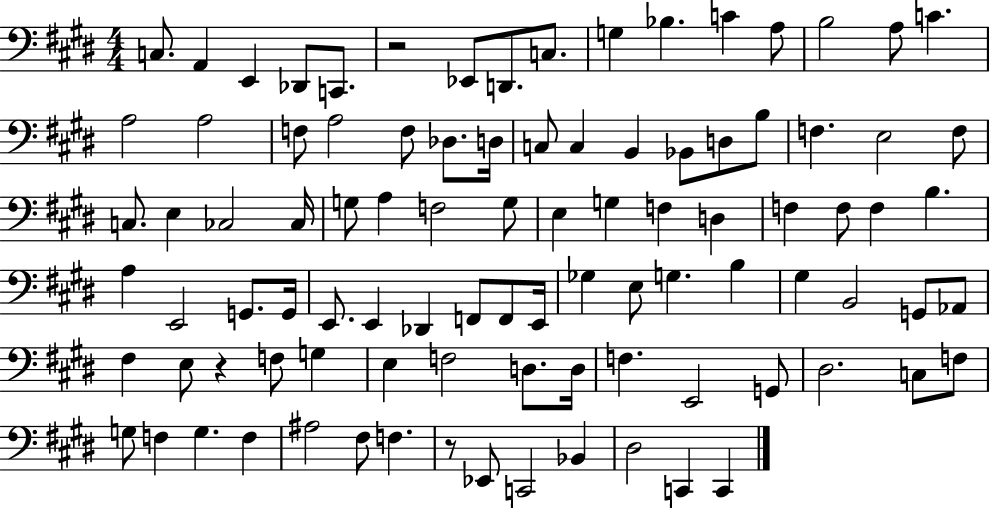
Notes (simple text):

C3/e. A2/q E2/q Db2/e C2/e. R/h Eb2/e D2/e. C3/e. G3/q Bb3/q. C4/q A3/e B3/h A3/e C4/q. A3/h A3/h F3/e A3/h F3/e Db3/e. D3/s C3/e C3/q B2/q Bb2/e D3/e B3/e F3/q. E3/h F3/e C3/e. E3/q Cb3/h Cb3/s G3/e A3/q F3/h G3/e E3/q G3/q F3/q D3/q F3/q F3/e F3/q B3/q. A3/q E2/h G2/e. G2/s E2/e. E2/q Db2/q F2/e F2/e E2/s Gb3/q E3/e G3/q. B3/q G#3/q B2/h G2/e Ab2/e F#3/q E3/e R/q F3/e G3/q E3/q F3/h D3/e. D3/s F3/q. E2/h G2/e D#3/h. C3/e F3/e G3/e F3/q G3/q. F3/q A#3/h F#3/e F3/q. R/e Eb2/e C2/h Bb2/q D#3/h C2/q C2/q